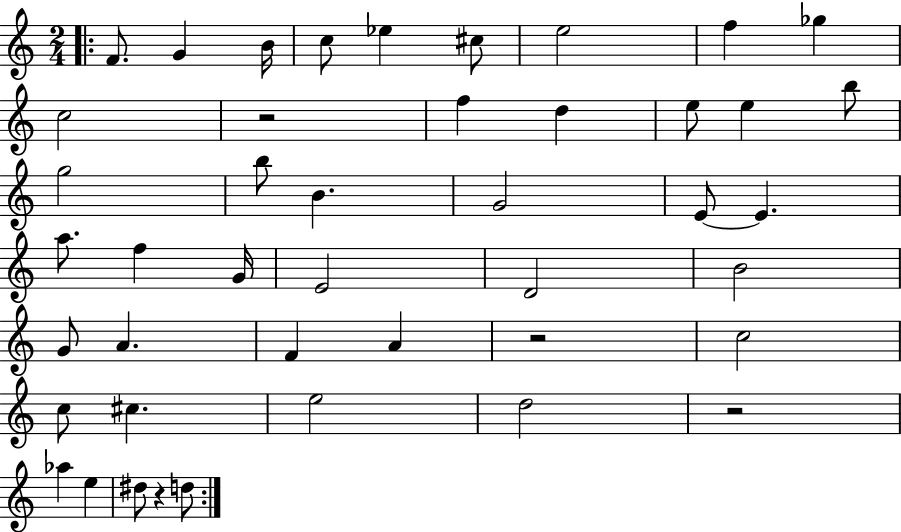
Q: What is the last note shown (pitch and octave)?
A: D5